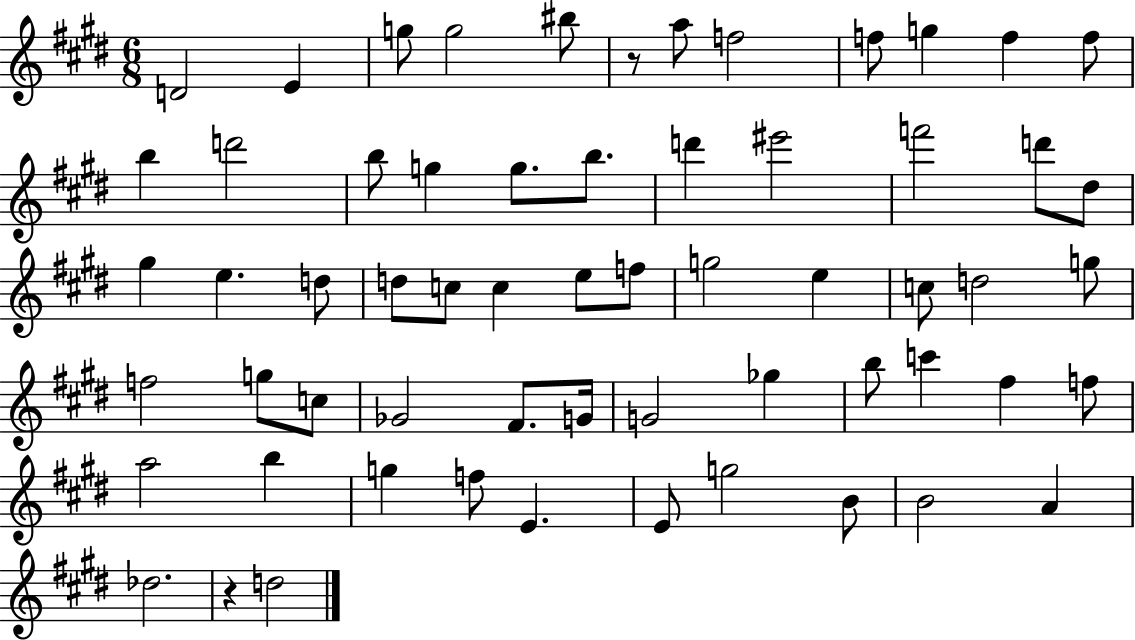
D4/h E4/q G5/e G5/h B#5/e R/e A5/e F5/h F5/e G5/q F5/q F5/e B5/q D6/h B5/e G5/q G5/e. B5/e. D6/q E#6/h F6/h D6/e D#5/e G#5/q E5/q. D5/e D5/e C5/e C5/q E5/e F5/e G5/h E5/q C5/e D5/h G5/e F5/h G5/e C5/e Gb4/h F#4/e. G4/s G4/h Gb5/q B5/e C6/q F#5/q F5/e A5/h B5/q G5/q F5/e E4/q. E4/e G5/h B4/e B4/h A4/q Db5/h. R/q D5/h